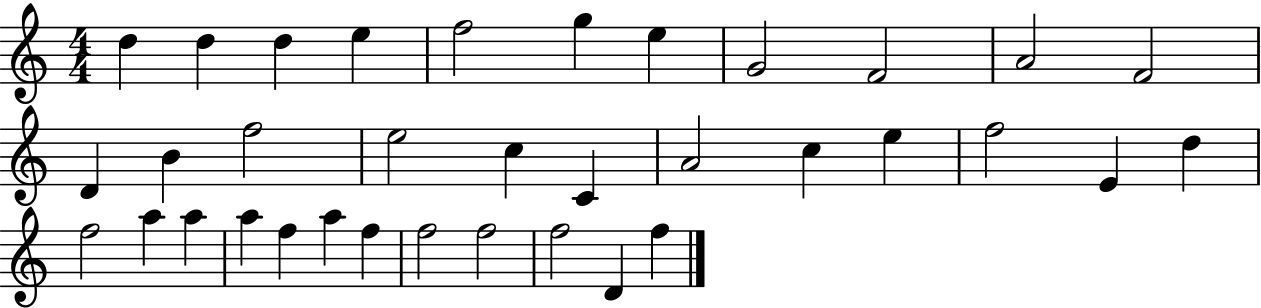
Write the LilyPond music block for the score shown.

{
  \clef treble
  \numericTimeSignature
  \time 4/4
  \key c \major
  d''4 d''4 d''4 e''4 | f''2 g''4 e''4 | g'2 f'2 | a'2 f'2 | \break d'4 b'4 f''2 | e''2 c''4 c'4 | a'2 c''4 e''4 | f''2 e'4 d''4 | \break f''2 a''4 a''4 | a''4 f''4 a''4 f''4 | f''2 f''2 | f''2 d'4 f''4 | \break \bar "|."
}